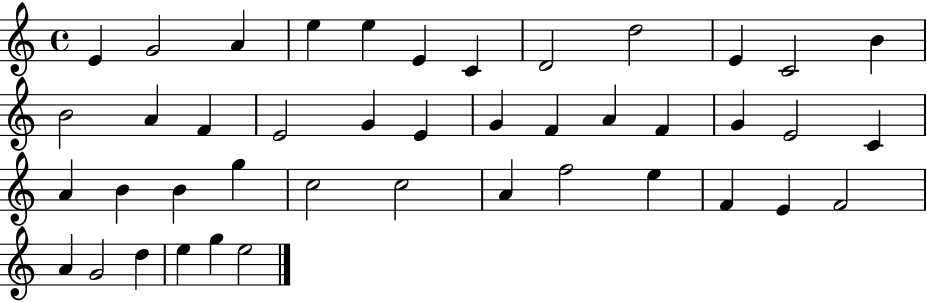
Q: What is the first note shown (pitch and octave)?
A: E4